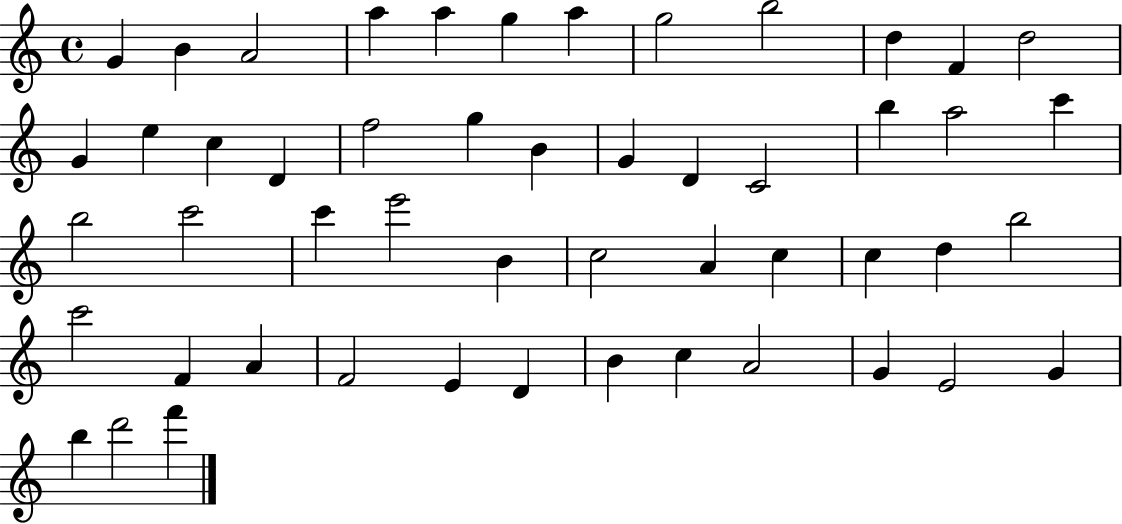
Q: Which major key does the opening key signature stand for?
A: C major